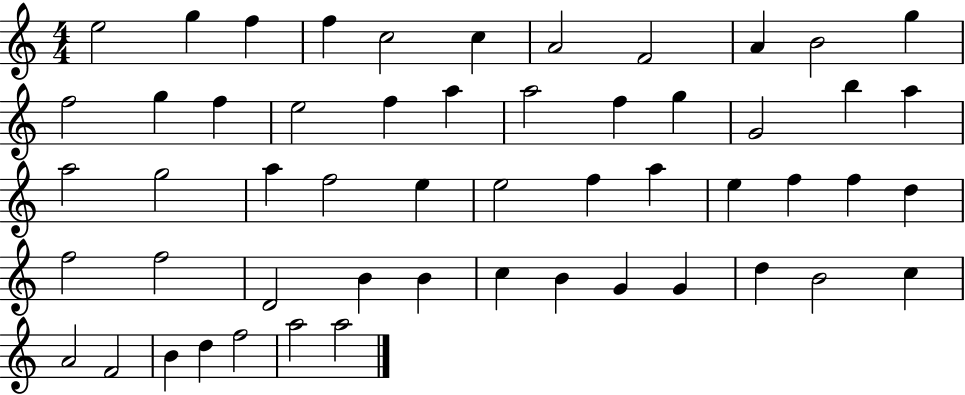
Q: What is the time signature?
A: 4/4